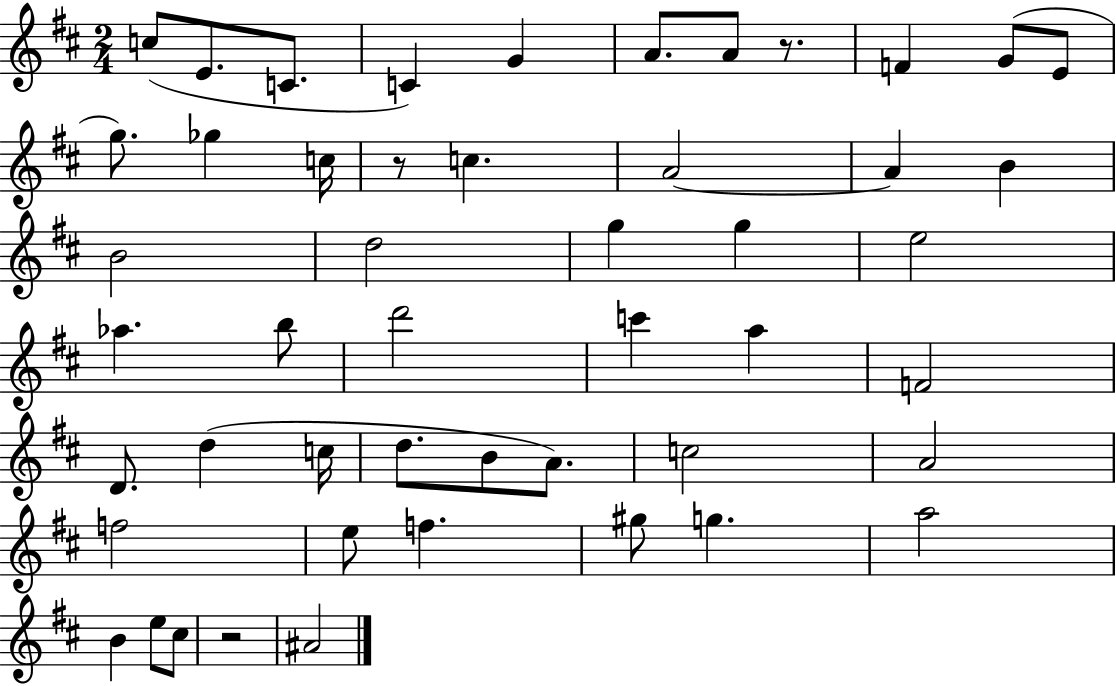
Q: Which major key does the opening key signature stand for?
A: D major